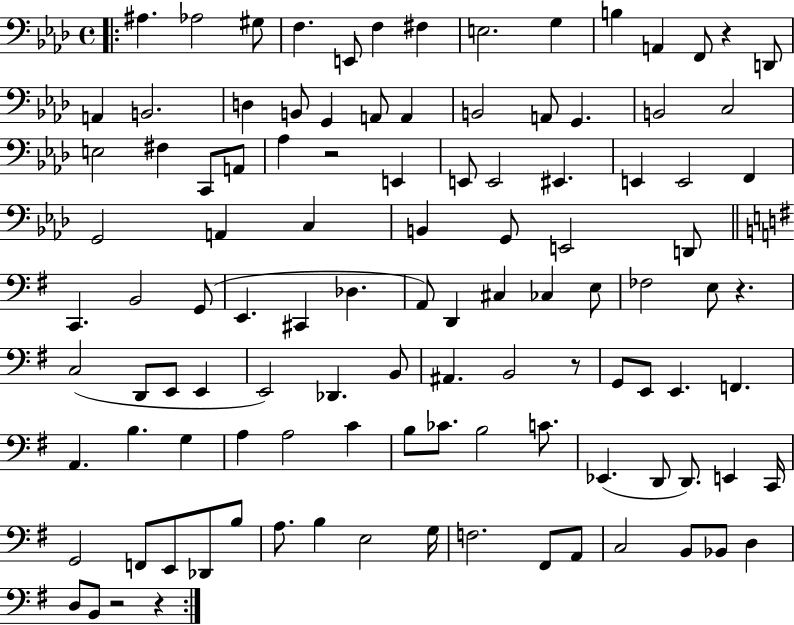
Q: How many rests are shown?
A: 6